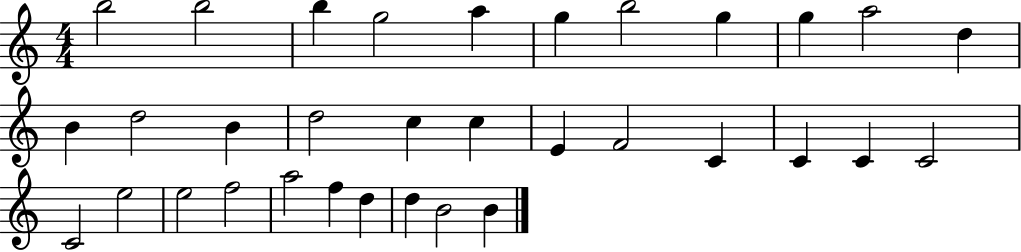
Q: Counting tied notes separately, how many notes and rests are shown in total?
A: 33